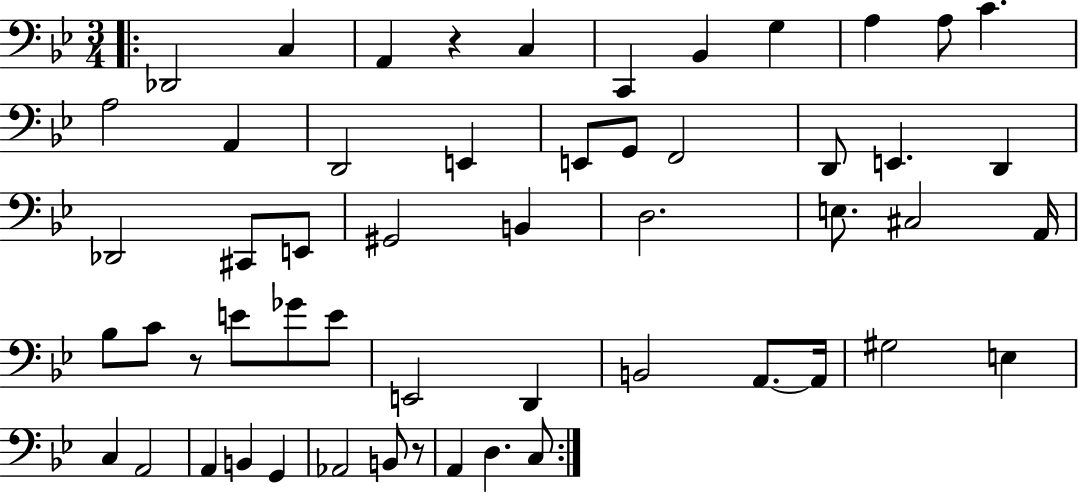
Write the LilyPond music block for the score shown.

{
  \clef bass
  \numericTimeSignature
  \time 3/4
  \key bes \major
  \repeat volta 2 { \bar ".|:" des,2 c4 | a,4 r4 c4 | c,4 bes,4 g4 | a4 a8 c'4. | \break a2 a,4 | d,2 e,4 | e,8 g,8 f,2 | d,8 e,4. d,4 | \break des,2 cis,8 e,8 | gis,2 b,4 | d2. | e8. cis2 a,16 | \break bes8 c'8 r8 e'8 ges'8 e'8 | e,2 d,4 | b,2 a,8.~ a,16 | gis2 e4 | \break c4 a,2 | a,4 b,4 g,4 | aes,2 b,8 r8 | a,4 d4. c8 | \break }
}